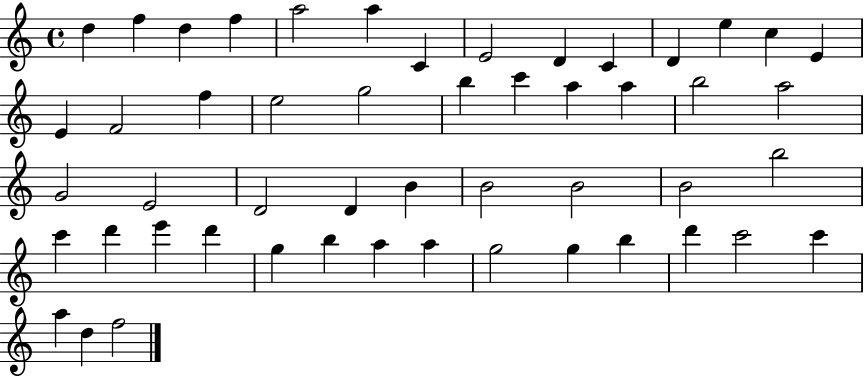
{
  \clef treble
  \time 4/4
  \defaultTimeSignature
  \key c \major
  d''4 f''4 d''4 f''4 | a''2 a''4 c'4 | e'2 d'4 c'4 | d'4 e''4 c''4 e'4 | \break e'4 f'2 f''4 | e''2 g''2 | b''4 c'''4 a''4 a''4 | b''2 a''2 | \break g'2 e'2 | d'2 d'4 b'4 | b'2 b'2 | b'2 b''2 | \break c'''4 d'''4 e'''4 d'''4 | g''4 b''4 a''4 a''4 | g''2 g''4 b''4 | d'''4 c'''2 c'''4 | \break a''4 d''4 f''2 | \bar "|."
}